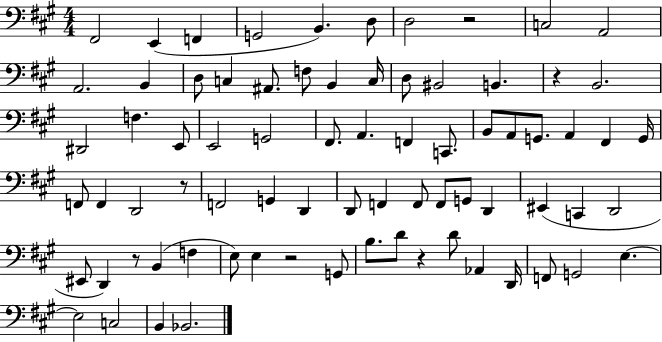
{
  \clef bass
  \numericTimeSignature
  \time 4/4
  \key a \major
  fis,2 e,4( f,4 | g,2 b,4.) d8 | d2 r2 | c2 a,2 | \break a,2. b,4 | d8 c4 ais,8. f8 b,4 c16 | d8 bis,2 b,4. | r4 b,2. | \break dis,2 f4. e,8 | e,2 g,2 | fis,8. a,4. f,4 c,8. | b,8 a,8 g,8. a,4 fis,4 g,16 | \break f,8 f,4 d,2 r8 | f,2 g,4 d,4 | d,8 f,4 f,8 f,8 g,8 d,4 | eis,4( c,4 d,2 | \break eis,8 d,4) r8 b,4( f4 | e8) e4 r2 g,8 | b8. d'8 r4 d'8 aes,4 d,16 | f,8 g,2 e4.~ | \break e2 c2 | b,4 bes,2. | \bar "|."
}